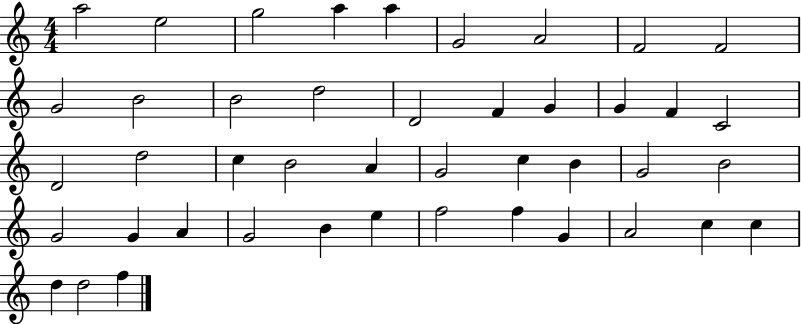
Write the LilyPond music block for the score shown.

{
  \clef treble
  \numericTimeSignature
  \time 4/4
  \key c \major
  a''2 e''2 | g''2 a''4 a''4 | g'2 a'2 | f'2 f'2 | \break g'2 b'2 | b'2 d''2 | d'2 f'4 g'4 | g'4 f'4 c'2 | \break d'2 d''2 | c''4 b'2 a'4 | g'2 c''4 b'4 | g'2 b'2 | \break g'2 g'4 a'4 | g'2 b'4 e''4 | f''2 f''4 g'4 | a'2 c''4 c''4 | \break d''4 d''2 f''4 | \bar "|."
}